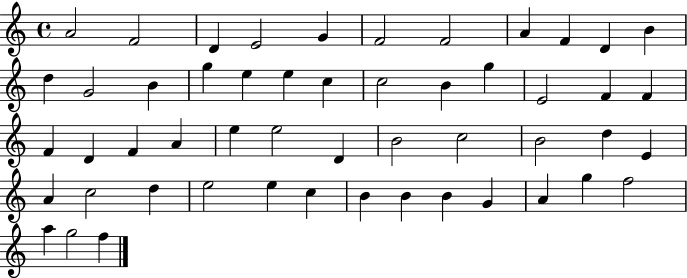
{
  \clef treble
  \time 4/4
  \defaultTimeSignature
  \key c \major
  a'2 f'2 | d'4 e'2 g'4 | f'2 f'2 | a'4 f'4 d'4 b'4 | \break d''4 g'2 b'4 | g''4 e''4 e''4 c''4 | c''2 b'4 g''4 | e'2 f'4 f'4 | \break f'4 d'4 f'4 a'4 | e''4 e''2 d'4 | b'2 c''2 | b'2 d''4 e'4 | \break a'4 c''2 d''4 | e''2 e''4 c''4 | b'4 b'4 b'4 g'4 | a'4 g''4 f''2 | \break a''4 g''2 f''4 | \bar "|."
}